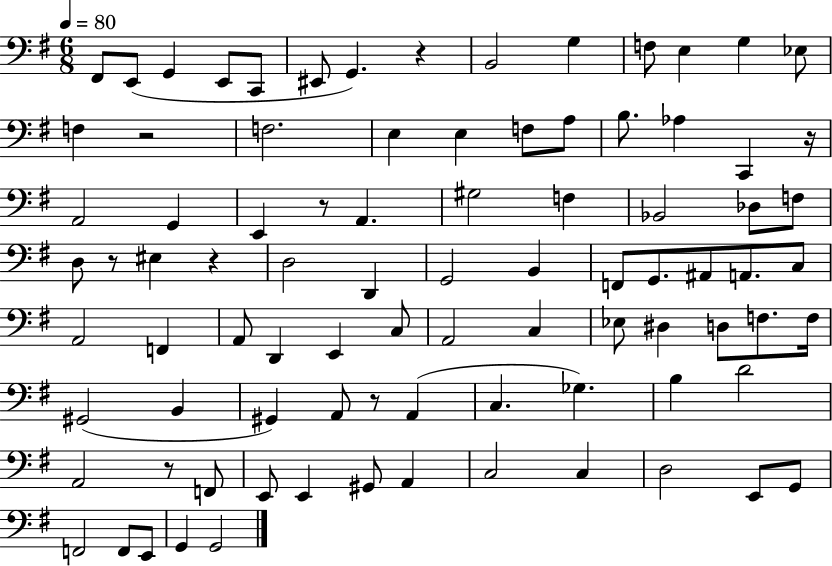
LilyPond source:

{
  \clef bass
  \numericTimeSignature
  \time 6/8
  \key g \major
  \tempo 4 = 80
  fis,8 e,8( g,4 e,8 c,8 | eis,8 g,4.) r4 | b,2 g4 | f8 e4 g4 ees8 | \break f4 r2 | f2. | e4 e4 f8 a8 | b8. aes4 c,4 r16 | \break a,2 g,4 | e,4 r8 a,4. | gis2 f4 | bes,2 des8 f8 | \break d8 r8 eis4 r4 | d2 d,4 | g,2 b,4 | f,8 g,8. ais,8 a,8. c8 | \break a,2 f,4 | a,8 d,4 e,4 c8 | a,2 c4 | ees8 dis4 d8 f8. f16 | \break gis,2( b,4 | gis,4) a,8 r8 a,4( | c4. ges4.) | b4 d'2 | \break a,2 r8 f,8 | e,8 e,4 gis,8 a,4 | c2 c4 | d2 e,8 g,8 | \break f,2 f,8 e,8 | g,4 g,2 | \bar "|."
}